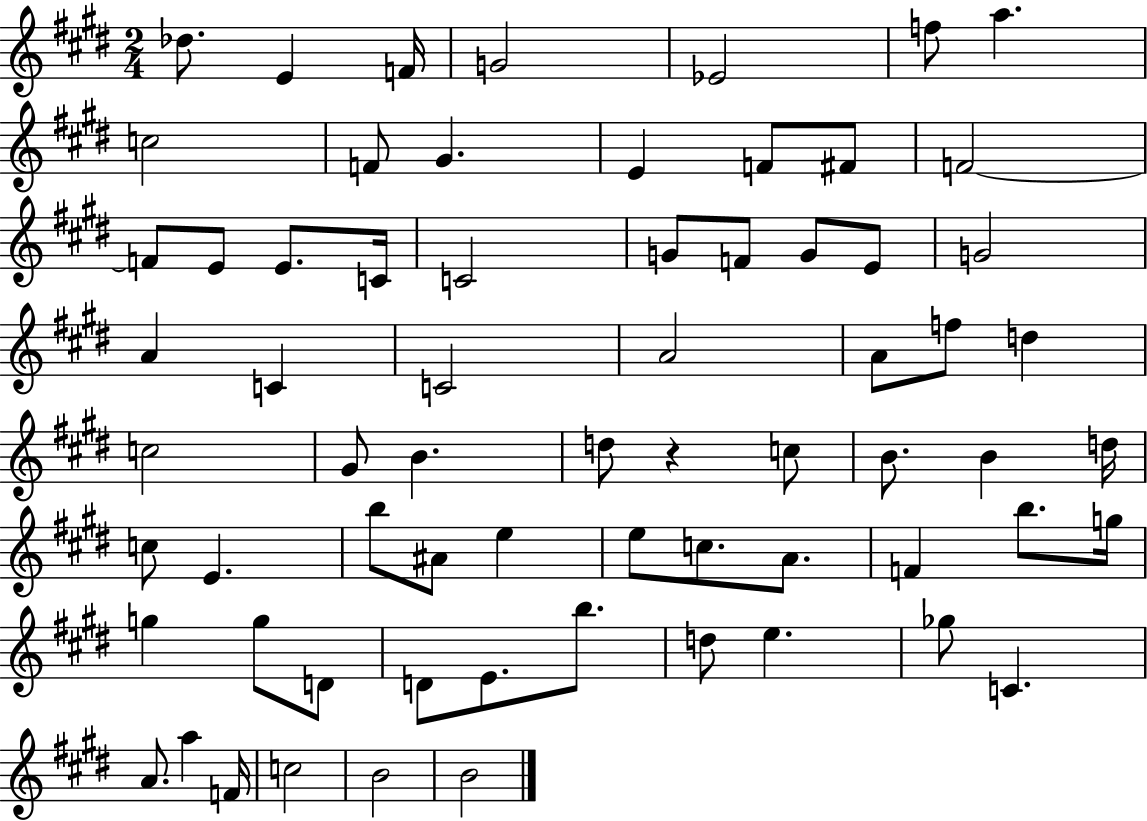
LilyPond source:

{
  \clef treble
  \numericTimeSignature
  \time 2/4
  \key e \major
  des''8. e'4 f'16 | g'2 | ees'2 | f''8 a''4. | \break c''2 | f'8 gis'4. | e'4 f'8 fis'8 | f'2~ | \break f'8 e'8 e'8. c'16 | c'2 | g'8 f'8 g'8 e'8 | g'2 | \break a'4 c'4 | c'2 | a'2 | a'8 f''8 d''4 | \break c''2 | gis'8 b'4. | d''8 r4 c''8 | b'8. b'4 d''16 | \break c''8 e'4. | b''8 ais'8 e''4 | e''8 c''8. a'8. | f'4 b''8. g''16 | \break g''4 g''8 d'8 | d'8 e'8. b''8. | d''8 e''4. | ges''8 c'4. | \break a'8. a''4 f'16 | c''2 | b'2 | b'2 | \break \bar "|."
}